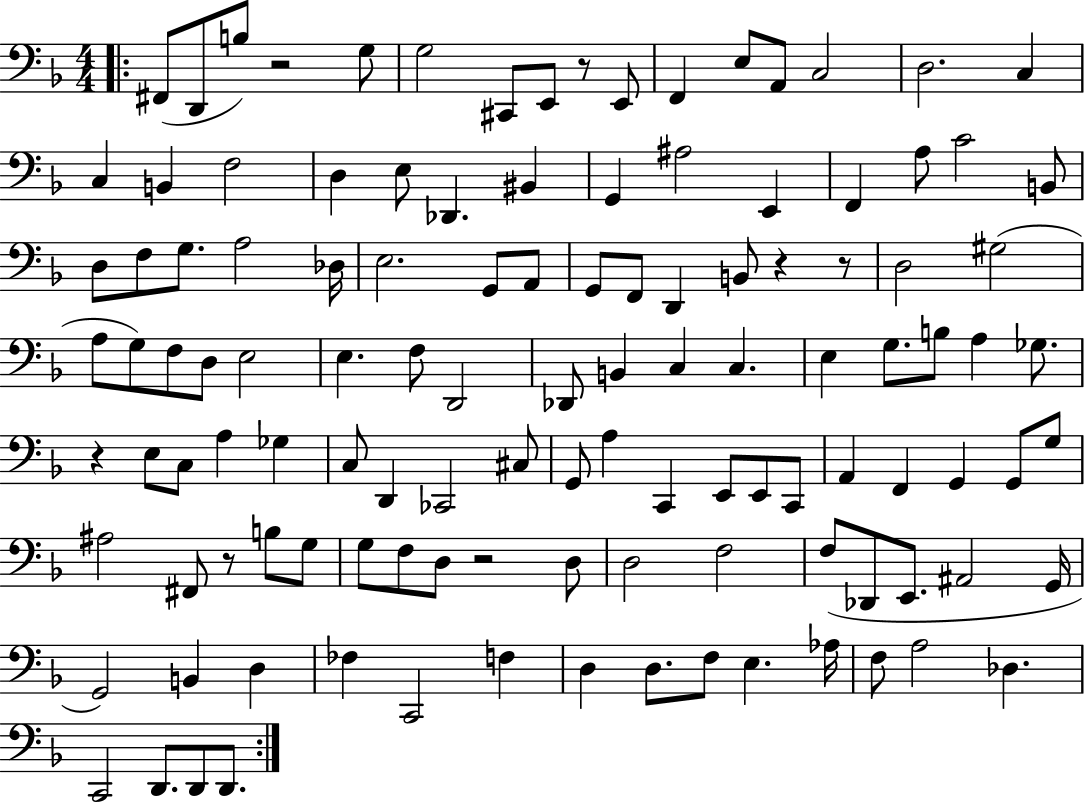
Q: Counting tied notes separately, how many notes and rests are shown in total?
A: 118